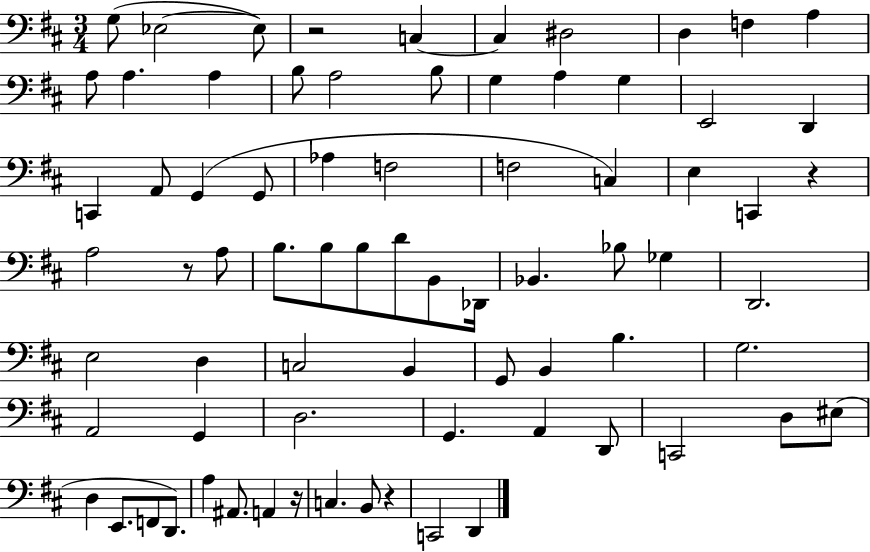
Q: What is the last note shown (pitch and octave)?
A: D2